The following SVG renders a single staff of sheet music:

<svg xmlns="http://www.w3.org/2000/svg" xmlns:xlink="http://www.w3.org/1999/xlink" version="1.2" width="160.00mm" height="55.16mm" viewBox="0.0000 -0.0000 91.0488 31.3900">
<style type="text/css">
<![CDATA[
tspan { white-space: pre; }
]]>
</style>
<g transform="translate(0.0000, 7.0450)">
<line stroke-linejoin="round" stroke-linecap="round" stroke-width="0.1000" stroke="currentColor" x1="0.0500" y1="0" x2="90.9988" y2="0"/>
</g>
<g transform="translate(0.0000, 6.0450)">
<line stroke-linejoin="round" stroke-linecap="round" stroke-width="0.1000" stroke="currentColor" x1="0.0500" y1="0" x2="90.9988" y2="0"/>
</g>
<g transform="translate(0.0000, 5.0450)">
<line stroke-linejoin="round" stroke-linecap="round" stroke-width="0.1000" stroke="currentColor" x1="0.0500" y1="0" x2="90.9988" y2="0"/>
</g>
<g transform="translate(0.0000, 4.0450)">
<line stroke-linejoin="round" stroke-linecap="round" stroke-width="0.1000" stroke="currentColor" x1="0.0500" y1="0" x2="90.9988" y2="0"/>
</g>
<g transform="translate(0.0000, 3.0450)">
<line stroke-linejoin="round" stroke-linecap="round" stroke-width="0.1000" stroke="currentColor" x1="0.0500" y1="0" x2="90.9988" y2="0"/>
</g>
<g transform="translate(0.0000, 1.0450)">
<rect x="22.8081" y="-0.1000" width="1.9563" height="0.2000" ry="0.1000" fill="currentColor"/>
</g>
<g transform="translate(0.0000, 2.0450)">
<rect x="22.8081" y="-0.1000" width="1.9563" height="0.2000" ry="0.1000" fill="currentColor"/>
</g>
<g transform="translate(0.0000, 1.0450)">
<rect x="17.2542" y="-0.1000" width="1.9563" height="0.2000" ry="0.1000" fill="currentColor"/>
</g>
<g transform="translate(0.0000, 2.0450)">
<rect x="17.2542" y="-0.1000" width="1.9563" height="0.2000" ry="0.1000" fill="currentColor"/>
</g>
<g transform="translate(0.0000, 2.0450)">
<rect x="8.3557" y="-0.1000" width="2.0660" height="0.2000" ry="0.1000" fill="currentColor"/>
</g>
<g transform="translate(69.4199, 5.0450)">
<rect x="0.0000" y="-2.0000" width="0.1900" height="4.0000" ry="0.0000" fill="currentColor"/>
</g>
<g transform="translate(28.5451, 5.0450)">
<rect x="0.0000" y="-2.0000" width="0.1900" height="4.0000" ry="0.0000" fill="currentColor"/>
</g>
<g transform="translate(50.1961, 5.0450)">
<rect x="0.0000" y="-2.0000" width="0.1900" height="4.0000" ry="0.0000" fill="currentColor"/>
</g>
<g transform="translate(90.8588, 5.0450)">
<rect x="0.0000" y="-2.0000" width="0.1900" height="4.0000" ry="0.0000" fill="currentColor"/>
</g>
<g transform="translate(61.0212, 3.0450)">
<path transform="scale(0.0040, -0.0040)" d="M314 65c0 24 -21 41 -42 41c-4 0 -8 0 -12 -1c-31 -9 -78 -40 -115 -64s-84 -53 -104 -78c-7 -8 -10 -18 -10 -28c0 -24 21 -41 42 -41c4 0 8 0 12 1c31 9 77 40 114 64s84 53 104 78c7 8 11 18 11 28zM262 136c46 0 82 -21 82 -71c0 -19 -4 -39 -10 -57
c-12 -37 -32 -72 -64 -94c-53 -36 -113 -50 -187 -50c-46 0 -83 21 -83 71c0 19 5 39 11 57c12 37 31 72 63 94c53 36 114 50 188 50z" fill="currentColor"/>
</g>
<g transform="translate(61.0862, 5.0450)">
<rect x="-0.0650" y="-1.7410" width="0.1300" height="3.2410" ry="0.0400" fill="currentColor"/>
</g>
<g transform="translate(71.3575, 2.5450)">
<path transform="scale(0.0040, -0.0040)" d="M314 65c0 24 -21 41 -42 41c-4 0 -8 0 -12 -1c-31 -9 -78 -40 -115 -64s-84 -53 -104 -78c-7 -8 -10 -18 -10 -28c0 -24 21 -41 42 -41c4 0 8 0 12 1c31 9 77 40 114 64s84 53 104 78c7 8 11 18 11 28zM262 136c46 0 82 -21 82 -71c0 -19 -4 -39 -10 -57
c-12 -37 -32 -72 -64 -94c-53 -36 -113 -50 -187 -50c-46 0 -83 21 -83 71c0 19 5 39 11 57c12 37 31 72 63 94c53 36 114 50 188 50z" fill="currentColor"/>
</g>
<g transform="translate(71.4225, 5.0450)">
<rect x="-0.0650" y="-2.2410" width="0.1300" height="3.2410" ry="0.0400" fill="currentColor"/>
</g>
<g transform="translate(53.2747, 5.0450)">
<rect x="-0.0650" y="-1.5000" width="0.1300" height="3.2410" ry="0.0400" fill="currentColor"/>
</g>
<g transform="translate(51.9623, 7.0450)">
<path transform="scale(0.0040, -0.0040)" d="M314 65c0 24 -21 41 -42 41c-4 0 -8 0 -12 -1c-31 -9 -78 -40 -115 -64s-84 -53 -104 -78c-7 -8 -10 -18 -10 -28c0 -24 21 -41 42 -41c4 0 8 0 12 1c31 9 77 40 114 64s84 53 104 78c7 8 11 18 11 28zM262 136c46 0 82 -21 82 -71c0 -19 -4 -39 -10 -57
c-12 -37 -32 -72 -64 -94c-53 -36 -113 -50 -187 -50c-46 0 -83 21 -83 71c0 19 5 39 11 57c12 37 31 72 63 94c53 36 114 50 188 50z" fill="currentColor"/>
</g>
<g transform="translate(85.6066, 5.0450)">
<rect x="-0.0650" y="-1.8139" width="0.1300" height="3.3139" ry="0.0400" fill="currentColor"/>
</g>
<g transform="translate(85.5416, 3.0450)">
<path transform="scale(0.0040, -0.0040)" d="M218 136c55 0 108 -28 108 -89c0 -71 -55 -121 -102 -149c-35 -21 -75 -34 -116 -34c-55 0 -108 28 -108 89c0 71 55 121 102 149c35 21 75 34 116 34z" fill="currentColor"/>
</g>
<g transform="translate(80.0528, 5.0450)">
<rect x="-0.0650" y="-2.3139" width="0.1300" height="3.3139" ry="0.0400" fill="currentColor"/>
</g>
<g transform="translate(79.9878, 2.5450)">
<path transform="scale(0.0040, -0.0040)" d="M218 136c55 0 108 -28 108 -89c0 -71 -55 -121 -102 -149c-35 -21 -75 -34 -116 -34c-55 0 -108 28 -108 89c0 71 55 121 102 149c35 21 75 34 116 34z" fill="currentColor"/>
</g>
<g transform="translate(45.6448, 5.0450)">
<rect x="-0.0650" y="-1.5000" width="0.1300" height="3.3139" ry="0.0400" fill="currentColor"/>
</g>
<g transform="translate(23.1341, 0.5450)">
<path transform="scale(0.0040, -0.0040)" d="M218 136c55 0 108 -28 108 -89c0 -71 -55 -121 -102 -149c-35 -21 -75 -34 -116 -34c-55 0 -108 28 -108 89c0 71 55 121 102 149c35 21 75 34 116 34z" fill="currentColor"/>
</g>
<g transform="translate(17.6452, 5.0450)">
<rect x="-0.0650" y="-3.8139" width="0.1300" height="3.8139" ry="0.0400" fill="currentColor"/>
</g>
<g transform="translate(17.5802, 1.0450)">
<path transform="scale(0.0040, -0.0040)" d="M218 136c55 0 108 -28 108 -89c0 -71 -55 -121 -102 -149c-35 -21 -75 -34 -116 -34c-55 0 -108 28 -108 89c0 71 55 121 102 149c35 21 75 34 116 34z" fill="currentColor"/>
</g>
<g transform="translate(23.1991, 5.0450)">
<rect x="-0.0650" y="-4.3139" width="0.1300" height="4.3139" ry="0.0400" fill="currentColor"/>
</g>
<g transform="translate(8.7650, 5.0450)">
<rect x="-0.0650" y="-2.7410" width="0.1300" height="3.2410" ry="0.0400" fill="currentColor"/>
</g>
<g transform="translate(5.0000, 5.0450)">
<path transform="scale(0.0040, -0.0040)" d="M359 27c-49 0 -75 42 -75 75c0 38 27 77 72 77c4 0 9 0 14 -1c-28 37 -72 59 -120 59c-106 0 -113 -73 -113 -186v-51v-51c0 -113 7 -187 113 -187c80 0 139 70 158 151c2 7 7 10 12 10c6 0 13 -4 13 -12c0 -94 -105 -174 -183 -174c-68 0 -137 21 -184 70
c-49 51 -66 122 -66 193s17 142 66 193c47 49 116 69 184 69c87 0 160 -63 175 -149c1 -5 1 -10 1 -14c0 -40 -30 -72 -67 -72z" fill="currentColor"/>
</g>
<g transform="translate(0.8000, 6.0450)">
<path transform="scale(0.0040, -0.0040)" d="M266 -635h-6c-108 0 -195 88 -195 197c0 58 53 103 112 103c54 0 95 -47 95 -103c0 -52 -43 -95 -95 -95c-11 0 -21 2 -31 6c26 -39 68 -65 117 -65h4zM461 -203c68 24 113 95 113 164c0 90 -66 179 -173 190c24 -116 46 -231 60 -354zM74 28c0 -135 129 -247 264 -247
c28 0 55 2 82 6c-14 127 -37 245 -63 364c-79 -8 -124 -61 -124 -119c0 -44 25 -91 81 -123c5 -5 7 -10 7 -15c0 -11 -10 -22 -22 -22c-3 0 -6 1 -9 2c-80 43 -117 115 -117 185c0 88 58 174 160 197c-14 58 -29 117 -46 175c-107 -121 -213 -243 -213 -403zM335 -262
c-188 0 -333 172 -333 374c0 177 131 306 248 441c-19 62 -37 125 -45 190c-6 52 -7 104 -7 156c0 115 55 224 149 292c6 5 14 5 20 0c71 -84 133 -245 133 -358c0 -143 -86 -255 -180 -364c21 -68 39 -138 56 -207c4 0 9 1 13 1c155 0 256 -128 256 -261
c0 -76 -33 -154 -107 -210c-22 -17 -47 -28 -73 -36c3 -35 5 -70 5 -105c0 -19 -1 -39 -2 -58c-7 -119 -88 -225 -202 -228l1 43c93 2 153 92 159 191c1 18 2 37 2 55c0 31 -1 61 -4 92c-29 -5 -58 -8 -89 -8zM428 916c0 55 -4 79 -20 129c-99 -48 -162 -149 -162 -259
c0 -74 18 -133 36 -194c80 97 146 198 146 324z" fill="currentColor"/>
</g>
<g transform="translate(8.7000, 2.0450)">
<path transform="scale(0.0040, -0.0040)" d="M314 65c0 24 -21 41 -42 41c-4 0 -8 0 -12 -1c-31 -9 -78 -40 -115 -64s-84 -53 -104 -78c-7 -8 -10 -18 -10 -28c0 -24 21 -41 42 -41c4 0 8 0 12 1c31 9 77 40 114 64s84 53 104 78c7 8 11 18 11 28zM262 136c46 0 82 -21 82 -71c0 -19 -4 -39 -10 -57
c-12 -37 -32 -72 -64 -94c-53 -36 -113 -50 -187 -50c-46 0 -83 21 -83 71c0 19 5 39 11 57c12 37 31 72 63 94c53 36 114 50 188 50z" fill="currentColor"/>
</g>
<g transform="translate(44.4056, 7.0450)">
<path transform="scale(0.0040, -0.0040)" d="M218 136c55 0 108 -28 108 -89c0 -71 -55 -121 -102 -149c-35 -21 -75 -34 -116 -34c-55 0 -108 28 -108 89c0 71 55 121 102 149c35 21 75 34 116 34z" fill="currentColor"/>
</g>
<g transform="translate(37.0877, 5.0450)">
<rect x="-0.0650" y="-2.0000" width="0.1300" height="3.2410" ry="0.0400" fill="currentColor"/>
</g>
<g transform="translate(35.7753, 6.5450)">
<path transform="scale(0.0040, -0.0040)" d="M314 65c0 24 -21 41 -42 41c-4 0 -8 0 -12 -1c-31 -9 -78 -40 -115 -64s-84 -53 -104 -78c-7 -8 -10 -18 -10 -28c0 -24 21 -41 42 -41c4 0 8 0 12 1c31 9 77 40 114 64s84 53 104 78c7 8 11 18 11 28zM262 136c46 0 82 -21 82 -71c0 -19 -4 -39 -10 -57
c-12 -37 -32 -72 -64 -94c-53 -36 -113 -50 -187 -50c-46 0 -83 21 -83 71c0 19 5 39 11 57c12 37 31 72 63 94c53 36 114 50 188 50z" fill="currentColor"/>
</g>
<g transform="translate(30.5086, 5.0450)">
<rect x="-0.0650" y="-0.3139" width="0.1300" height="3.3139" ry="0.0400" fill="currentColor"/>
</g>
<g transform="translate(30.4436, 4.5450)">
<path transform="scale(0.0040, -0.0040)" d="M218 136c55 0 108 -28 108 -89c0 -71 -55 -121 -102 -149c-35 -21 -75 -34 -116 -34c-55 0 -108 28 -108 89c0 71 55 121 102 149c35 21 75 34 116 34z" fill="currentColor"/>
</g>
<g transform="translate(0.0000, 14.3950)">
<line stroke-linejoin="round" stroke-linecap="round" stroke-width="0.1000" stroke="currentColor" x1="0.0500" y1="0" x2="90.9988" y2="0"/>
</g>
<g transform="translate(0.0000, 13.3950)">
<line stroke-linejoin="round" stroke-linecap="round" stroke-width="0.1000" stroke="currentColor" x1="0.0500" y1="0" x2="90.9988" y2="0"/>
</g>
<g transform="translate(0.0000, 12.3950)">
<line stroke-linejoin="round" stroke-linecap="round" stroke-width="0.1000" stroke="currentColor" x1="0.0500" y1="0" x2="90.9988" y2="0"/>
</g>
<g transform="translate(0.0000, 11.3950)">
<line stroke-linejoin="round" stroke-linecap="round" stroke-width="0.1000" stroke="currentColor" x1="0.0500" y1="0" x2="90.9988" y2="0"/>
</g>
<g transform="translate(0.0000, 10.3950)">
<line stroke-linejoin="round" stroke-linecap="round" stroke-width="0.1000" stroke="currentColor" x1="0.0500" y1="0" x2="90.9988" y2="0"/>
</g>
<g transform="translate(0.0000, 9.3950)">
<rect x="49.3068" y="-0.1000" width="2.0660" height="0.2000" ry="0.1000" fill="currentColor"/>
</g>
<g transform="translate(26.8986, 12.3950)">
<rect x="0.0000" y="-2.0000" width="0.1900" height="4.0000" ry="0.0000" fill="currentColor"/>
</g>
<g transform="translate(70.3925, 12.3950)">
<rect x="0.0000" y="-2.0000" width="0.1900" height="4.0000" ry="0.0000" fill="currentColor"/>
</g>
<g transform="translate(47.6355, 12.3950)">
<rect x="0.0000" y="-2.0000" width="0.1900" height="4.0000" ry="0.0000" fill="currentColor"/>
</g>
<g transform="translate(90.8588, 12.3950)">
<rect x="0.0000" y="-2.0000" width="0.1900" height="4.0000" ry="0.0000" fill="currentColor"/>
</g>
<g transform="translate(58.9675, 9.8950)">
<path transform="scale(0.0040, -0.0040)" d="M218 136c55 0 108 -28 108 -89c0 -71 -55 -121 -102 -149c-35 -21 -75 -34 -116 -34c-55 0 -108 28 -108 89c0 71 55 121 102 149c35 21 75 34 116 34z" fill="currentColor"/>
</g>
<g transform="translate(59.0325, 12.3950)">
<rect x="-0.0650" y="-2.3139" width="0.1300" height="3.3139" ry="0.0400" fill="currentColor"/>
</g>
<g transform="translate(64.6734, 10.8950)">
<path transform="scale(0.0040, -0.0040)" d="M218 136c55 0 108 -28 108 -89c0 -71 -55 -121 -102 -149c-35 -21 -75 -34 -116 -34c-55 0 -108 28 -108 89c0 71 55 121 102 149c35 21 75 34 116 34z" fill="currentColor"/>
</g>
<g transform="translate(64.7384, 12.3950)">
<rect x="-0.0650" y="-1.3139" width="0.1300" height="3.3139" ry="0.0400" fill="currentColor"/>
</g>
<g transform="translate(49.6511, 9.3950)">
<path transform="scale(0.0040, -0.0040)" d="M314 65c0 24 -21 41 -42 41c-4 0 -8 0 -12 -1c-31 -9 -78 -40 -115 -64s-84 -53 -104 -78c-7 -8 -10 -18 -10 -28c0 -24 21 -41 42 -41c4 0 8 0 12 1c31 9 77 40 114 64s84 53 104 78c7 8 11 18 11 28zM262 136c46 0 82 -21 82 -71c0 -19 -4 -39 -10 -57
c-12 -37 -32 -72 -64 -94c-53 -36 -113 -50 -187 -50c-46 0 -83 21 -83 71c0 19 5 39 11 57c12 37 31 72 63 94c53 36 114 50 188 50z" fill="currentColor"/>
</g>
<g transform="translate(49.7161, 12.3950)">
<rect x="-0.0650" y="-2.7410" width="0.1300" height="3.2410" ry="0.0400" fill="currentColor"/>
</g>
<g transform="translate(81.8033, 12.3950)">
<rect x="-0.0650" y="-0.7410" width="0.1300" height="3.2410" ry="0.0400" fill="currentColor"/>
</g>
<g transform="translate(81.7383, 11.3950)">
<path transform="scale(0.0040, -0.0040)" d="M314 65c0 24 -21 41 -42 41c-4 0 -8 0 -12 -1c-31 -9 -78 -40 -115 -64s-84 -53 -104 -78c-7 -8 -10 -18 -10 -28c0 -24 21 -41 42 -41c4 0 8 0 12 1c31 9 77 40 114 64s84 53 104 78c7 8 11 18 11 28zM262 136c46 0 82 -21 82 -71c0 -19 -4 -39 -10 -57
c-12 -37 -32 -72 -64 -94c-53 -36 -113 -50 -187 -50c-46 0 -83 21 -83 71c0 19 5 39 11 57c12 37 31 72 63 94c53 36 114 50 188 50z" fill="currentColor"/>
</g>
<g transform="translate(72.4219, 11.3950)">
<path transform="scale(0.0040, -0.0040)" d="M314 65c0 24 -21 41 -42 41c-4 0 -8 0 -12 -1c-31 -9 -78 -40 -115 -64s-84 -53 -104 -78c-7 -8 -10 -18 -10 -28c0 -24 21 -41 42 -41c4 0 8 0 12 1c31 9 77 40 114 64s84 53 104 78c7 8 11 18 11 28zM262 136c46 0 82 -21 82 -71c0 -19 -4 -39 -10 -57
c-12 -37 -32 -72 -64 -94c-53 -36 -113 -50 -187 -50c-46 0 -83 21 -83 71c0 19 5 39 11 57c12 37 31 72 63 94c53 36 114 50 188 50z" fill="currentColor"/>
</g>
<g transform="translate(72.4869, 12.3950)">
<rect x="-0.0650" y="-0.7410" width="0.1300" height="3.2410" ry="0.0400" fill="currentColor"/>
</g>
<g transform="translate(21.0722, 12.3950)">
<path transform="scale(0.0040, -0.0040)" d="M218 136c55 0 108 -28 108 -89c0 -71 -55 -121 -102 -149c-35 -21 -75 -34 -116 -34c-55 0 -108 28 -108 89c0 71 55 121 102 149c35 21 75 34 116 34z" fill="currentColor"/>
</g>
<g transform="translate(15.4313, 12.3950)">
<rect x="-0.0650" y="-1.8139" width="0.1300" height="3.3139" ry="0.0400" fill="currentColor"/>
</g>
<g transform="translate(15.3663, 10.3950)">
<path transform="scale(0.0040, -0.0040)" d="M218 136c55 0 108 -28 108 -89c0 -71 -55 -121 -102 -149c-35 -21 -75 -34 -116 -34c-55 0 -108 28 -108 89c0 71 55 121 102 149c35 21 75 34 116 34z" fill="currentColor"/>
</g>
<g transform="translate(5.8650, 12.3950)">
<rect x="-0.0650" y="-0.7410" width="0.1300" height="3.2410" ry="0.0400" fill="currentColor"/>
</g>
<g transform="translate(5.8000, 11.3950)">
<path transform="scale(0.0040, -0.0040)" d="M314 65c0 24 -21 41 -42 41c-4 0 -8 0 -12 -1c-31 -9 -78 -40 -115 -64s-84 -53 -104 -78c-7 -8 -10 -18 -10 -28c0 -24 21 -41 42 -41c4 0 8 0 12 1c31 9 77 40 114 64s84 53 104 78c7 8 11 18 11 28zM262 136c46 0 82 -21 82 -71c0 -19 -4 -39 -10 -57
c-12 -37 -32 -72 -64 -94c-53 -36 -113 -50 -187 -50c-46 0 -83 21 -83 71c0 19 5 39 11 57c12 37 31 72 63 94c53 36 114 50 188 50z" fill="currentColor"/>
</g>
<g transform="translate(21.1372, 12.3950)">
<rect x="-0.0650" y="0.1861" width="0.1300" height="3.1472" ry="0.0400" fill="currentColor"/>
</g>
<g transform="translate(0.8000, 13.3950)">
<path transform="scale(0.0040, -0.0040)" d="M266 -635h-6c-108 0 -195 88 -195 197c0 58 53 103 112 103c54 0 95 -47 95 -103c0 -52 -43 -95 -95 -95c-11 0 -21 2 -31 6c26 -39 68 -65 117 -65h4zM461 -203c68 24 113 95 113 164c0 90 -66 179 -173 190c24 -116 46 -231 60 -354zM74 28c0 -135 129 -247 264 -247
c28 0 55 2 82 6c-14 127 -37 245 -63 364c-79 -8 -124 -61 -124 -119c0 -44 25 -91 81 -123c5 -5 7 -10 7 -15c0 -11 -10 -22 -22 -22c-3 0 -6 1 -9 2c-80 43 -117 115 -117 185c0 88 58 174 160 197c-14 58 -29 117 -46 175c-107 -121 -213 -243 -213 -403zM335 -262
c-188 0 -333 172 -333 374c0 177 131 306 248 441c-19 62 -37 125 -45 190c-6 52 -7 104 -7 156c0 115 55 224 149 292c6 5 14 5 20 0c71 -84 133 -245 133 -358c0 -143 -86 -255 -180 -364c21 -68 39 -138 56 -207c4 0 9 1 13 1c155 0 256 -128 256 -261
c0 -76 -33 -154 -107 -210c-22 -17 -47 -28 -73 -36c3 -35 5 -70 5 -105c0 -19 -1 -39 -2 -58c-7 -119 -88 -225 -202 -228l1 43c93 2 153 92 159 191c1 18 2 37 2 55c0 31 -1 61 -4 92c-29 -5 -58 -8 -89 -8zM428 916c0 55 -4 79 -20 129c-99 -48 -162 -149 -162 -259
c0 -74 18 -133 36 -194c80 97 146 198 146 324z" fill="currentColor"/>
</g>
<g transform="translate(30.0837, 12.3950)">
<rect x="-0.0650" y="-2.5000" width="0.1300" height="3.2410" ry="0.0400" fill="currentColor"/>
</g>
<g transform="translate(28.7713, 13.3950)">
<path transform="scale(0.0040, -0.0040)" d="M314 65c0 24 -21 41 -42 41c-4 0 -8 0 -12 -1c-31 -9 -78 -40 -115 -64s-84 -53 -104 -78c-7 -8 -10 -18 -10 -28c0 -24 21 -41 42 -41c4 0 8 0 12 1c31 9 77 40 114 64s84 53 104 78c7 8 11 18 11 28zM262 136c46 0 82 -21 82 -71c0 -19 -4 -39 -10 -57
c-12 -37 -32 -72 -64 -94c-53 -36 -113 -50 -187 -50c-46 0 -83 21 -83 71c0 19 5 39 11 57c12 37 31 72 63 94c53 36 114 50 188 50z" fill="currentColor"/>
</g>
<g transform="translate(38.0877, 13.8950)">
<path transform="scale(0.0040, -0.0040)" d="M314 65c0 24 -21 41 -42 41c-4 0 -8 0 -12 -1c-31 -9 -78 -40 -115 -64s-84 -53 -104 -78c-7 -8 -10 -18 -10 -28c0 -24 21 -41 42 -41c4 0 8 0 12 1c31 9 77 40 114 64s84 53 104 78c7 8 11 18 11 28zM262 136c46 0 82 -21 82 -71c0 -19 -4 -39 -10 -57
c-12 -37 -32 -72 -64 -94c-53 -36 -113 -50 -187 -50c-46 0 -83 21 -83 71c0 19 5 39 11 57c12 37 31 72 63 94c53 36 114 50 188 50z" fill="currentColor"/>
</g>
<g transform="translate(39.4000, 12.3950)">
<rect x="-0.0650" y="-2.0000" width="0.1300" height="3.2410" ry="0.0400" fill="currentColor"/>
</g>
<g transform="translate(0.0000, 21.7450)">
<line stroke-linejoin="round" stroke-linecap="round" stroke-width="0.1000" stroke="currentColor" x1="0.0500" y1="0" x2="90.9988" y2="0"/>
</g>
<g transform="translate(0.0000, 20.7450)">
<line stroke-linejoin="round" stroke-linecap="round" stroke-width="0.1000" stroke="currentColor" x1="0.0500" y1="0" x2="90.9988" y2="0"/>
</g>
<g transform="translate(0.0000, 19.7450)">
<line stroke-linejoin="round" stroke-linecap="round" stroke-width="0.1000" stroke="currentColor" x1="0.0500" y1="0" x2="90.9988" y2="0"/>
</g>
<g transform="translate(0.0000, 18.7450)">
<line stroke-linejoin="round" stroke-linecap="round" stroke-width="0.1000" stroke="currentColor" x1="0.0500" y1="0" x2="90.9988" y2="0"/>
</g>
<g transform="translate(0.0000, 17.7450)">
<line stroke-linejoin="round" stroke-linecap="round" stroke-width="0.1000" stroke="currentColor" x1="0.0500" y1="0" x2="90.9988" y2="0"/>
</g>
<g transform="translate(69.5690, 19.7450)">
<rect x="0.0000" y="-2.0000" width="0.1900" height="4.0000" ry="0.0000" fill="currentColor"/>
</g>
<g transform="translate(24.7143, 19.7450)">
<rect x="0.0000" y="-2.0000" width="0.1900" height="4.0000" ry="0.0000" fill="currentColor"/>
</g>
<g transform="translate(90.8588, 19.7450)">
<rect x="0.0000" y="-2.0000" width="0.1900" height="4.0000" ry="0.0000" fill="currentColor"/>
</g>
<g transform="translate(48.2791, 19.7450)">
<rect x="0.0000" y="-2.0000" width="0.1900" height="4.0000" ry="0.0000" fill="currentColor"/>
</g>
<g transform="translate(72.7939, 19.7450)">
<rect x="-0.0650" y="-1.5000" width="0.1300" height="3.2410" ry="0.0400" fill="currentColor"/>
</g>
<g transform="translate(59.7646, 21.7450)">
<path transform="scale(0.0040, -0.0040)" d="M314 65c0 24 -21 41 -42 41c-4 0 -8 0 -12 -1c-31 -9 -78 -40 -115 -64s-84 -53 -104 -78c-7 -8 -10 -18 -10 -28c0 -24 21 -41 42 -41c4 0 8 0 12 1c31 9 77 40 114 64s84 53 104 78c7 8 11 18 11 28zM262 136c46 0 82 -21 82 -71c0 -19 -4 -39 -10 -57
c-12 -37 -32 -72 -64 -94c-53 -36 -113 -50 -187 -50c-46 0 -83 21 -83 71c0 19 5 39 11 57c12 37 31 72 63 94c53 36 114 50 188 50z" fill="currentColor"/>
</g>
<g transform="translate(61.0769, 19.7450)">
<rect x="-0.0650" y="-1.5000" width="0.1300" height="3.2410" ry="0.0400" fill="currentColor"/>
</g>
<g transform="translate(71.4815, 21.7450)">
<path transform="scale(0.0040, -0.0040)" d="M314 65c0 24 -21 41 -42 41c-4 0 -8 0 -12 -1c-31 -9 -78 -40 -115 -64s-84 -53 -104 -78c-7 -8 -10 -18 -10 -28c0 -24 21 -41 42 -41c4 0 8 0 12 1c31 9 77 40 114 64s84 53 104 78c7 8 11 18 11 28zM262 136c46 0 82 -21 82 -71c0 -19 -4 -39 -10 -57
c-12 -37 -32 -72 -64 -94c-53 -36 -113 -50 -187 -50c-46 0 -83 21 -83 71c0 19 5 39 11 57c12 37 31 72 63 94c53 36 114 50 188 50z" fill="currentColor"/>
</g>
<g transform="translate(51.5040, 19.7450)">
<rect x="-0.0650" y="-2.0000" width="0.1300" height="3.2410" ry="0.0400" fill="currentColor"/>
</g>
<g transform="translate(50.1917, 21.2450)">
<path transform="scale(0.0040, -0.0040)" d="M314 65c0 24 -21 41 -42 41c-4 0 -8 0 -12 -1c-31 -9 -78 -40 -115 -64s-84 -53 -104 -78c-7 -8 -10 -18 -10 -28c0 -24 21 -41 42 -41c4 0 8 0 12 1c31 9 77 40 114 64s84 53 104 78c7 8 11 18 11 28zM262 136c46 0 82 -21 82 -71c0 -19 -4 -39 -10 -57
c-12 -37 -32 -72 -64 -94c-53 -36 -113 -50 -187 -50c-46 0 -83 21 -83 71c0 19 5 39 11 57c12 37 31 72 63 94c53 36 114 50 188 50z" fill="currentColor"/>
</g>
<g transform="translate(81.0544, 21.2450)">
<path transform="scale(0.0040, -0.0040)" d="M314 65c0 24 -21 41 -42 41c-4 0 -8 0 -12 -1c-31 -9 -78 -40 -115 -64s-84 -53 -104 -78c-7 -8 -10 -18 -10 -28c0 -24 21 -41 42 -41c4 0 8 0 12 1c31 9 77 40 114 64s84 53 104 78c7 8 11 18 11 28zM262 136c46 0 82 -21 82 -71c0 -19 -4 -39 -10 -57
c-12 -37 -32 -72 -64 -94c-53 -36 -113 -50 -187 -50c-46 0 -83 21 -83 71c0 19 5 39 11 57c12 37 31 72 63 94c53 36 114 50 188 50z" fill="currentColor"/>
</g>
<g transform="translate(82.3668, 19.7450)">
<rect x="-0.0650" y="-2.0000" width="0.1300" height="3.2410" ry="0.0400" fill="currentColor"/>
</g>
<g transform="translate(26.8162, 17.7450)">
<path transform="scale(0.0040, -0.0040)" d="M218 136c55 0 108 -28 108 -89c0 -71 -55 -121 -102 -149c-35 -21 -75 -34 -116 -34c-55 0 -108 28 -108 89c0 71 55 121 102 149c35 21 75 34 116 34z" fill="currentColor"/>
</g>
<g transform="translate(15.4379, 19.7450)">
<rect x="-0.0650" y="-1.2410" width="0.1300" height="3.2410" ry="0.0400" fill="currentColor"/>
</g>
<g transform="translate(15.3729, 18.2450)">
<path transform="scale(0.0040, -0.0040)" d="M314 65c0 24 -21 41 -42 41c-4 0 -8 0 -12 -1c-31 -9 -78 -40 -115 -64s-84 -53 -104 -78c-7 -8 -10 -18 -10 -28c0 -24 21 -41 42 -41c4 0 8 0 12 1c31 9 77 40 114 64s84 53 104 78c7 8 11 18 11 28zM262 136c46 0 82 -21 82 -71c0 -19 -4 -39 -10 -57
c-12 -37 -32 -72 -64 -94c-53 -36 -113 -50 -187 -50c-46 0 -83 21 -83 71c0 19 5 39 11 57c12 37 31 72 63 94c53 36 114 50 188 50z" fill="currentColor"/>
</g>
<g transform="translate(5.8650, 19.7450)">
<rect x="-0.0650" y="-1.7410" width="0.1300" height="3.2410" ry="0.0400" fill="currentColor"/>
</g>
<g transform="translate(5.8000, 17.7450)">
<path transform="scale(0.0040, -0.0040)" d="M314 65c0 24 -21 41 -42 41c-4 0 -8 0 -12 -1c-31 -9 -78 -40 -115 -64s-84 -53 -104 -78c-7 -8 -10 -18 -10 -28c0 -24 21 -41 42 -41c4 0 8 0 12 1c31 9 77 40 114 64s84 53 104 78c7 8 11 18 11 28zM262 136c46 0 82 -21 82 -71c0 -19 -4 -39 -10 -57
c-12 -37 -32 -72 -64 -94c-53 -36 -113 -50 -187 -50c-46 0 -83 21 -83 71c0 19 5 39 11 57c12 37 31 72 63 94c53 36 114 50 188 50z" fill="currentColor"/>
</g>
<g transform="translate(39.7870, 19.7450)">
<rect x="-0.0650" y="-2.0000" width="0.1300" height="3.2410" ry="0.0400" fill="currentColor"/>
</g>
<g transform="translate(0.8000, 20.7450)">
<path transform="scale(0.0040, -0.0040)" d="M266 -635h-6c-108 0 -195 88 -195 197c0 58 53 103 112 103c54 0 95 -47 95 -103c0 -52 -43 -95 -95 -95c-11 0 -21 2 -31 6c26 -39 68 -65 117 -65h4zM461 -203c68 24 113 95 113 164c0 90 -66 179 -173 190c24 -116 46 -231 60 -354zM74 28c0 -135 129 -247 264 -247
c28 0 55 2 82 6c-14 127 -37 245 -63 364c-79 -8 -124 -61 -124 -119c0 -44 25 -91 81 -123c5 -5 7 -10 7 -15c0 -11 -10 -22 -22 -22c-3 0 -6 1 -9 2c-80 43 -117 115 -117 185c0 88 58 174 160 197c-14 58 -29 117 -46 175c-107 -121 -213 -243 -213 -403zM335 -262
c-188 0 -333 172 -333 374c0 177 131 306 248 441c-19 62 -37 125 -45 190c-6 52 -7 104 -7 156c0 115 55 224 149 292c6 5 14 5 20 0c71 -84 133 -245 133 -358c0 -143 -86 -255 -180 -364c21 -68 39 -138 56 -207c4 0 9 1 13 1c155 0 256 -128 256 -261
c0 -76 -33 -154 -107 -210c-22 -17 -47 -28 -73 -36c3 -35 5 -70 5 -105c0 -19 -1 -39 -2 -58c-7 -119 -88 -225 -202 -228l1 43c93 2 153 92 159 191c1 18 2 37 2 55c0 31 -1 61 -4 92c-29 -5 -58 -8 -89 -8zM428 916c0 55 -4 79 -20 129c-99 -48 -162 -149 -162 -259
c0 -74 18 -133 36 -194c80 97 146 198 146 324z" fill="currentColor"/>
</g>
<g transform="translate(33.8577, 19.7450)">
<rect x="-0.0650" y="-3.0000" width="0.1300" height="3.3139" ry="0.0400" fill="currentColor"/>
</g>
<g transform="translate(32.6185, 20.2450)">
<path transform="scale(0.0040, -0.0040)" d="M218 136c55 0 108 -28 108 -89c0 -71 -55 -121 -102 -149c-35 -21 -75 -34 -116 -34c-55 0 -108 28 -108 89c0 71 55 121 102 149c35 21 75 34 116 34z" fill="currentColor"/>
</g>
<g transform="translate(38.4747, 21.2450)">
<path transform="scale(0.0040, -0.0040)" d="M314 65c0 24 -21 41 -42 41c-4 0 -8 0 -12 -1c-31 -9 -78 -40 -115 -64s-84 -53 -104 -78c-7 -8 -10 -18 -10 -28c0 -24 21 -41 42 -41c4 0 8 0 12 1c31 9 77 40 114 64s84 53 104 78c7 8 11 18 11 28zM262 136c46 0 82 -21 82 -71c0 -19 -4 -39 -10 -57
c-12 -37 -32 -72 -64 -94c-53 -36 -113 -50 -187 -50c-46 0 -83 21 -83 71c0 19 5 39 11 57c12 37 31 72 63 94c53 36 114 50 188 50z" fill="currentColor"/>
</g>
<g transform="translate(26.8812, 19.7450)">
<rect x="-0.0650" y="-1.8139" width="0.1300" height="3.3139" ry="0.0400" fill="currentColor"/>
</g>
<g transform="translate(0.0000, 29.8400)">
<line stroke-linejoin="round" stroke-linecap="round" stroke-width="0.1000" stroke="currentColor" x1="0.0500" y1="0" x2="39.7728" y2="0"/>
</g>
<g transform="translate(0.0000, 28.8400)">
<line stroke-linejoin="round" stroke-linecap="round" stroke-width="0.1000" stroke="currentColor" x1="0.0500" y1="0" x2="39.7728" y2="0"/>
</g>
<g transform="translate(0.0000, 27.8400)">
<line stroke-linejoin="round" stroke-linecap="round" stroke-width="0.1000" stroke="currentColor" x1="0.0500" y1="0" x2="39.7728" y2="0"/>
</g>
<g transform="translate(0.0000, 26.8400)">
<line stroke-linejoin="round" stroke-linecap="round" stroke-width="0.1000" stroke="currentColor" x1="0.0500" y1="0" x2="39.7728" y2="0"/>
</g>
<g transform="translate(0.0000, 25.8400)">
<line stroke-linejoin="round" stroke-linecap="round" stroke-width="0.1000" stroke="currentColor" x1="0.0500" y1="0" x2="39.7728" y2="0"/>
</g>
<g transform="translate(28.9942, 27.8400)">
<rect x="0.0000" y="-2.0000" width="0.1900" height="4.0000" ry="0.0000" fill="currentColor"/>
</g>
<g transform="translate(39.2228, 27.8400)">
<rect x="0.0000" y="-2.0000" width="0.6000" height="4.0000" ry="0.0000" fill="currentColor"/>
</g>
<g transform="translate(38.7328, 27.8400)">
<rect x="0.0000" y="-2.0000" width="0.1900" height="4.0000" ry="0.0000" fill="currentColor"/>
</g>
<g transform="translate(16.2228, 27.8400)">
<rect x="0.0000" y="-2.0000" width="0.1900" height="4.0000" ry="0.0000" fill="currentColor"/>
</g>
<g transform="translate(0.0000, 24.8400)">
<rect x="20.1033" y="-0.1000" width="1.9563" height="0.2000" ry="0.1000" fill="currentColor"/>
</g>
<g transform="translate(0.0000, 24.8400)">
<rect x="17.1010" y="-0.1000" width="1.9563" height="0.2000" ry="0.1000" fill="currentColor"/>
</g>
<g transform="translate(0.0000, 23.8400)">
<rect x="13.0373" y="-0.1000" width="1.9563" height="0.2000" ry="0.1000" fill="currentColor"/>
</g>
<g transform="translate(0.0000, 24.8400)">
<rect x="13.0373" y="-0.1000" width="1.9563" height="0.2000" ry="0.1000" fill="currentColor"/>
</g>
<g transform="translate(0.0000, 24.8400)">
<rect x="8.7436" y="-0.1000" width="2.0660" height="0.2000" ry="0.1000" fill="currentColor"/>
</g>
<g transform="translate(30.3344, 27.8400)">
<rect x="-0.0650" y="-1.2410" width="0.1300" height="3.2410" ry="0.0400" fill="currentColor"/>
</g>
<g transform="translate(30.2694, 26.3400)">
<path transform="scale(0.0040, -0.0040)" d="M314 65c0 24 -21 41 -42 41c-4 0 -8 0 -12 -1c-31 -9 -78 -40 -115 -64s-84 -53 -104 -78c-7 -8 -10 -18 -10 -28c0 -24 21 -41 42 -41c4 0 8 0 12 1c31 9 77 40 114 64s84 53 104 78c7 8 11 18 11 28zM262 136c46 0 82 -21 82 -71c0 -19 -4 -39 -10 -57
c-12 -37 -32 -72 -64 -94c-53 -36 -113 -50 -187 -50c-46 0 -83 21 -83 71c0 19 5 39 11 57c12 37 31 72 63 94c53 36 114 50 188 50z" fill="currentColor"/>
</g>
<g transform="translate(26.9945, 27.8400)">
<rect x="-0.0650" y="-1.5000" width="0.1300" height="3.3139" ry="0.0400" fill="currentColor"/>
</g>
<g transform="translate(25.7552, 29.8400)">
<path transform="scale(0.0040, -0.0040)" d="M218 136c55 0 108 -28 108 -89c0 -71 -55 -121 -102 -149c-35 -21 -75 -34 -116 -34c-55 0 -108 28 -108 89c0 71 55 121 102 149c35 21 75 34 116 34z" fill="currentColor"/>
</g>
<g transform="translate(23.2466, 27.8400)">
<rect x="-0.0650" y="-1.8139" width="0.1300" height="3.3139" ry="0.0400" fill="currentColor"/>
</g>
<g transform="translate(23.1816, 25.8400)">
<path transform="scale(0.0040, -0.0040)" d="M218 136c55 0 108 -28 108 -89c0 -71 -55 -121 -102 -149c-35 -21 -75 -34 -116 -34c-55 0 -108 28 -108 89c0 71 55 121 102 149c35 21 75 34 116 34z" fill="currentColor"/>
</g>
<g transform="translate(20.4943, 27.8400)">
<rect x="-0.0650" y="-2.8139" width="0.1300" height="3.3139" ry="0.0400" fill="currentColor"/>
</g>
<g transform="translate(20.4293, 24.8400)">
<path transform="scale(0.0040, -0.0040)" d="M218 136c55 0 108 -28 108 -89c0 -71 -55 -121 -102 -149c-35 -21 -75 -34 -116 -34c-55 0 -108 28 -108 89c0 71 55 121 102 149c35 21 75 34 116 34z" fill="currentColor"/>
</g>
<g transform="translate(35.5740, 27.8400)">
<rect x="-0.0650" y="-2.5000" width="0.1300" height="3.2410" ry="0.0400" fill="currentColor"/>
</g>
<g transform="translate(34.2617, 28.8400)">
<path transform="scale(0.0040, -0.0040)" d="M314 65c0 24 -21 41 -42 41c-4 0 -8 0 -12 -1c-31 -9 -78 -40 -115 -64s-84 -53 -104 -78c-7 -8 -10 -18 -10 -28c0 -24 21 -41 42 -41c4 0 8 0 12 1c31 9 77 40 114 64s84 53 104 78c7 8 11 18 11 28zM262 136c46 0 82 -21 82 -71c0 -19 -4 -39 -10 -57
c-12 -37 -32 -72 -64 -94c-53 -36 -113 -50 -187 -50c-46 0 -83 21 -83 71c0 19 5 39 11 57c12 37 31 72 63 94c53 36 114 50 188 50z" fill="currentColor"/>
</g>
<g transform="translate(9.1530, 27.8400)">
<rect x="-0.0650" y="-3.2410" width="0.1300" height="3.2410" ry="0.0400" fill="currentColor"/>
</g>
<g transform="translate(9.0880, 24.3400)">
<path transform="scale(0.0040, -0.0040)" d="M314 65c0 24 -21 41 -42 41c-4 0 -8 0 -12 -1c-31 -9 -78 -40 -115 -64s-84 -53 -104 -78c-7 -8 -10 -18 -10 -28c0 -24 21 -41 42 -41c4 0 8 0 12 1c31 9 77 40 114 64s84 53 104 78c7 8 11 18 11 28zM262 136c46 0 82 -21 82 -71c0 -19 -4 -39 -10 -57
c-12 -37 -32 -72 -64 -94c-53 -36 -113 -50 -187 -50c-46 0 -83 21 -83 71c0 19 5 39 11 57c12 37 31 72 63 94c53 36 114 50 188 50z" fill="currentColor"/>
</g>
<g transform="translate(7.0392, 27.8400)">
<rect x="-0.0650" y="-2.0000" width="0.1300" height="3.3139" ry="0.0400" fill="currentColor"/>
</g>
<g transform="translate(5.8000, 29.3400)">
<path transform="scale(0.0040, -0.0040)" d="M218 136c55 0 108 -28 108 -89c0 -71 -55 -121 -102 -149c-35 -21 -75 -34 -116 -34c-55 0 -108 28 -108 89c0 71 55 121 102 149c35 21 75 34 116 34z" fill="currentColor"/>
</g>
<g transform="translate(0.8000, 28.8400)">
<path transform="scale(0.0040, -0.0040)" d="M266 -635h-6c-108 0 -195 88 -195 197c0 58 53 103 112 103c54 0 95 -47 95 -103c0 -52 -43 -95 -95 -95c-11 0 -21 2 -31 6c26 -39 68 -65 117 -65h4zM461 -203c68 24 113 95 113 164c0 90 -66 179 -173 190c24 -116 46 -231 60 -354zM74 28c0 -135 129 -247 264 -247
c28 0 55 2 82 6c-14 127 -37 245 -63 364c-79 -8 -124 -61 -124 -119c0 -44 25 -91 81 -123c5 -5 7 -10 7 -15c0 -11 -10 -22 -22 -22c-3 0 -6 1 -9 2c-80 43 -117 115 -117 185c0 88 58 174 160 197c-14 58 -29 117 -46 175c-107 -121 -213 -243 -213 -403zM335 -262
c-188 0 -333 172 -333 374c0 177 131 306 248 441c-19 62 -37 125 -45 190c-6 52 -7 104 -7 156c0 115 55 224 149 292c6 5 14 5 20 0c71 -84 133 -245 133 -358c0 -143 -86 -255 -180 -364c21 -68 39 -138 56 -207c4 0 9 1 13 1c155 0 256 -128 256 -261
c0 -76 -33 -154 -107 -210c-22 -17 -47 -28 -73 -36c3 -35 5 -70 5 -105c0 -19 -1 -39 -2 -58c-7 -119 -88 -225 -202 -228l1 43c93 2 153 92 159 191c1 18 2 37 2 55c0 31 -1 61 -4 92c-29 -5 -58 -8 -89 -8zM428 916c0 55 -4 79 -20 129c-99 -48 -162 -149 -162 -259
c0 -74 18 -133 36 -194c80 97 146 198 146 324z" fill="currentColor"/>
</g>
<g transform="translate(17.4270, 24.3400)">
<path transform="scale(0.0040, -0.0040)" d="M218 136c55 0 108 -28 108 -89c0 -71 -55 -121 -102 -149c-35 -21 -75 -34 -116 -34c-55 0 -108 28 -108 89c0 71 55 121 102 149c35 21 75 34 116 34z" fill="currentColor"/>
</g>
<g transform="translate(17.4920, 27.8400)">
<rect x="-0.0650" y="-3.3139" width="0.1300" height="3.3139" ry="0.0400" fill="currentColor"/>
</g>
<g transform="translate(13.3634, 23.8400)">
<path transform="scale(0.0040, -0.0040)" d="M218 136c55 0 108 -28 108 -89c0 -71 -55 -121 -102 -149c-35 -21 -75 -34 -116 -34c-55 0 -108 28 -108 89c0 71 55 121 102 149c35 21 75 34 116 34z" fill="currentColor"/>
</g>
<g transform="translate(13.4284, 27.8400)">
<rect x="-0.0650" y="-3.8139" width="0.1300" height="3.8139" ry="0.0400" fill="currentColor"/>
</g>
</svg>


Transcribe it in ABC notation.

X:1
T:
M:C
L:1/8
K:C
a4 c'2 d'2 | c2 F4 E2 | E4 f4 | g4 g2 f2 |
d4 f2 B2 | G4 F4 | a4 g2 e2 | d4 d4 |
f4 e4 | f2 A2 F4 | F4 E4 | E4 F4 |
F2 b4 c'2 | b2 a2 f2 E2 | e4 G4 |]